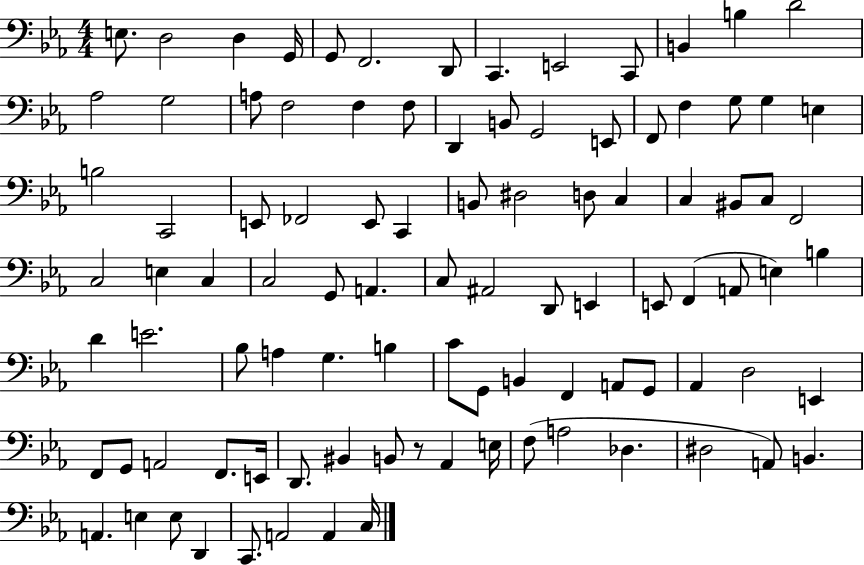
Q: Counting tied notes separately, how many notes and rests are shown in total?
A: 97